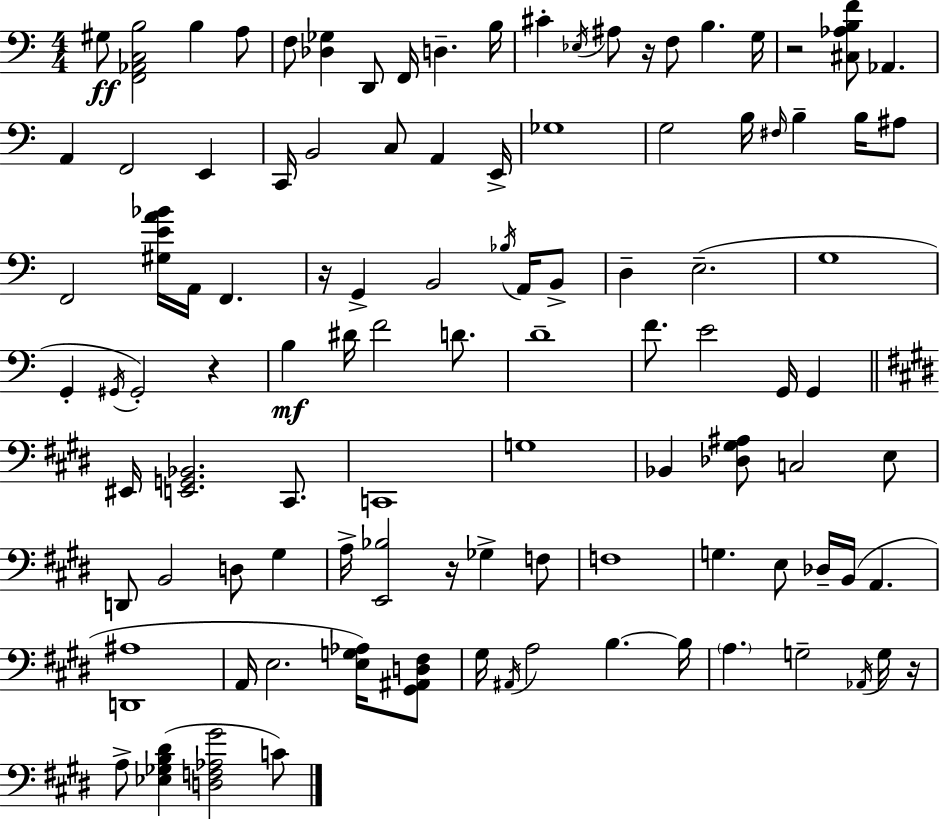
{
  \clef bass
  \numericTimeSignature
  \time 4/4
  \key c \major
  gis8\ff <f, aes, c b>2 b4 a8 | f8 <des ges>4 d,8 f,16 d4.-- b16 | cis'4-. \acciaccatura { ees16 } ais8 r16 f8 b4. g16 | r2 <cis aes b f'>8 aes,4. | \break a,4 f,2 e,4 | c,16 b,2 c8 a,4 e,16-> | ges1 | g2 b16 \grace { fis16 } b4-- b16 ais8 | \break f,2 <gis e' a' bes'>16 a,16 f,4. | r16 g,4-> b,2 \acciaccatura { bes16 } a,16 b,8-> | d4-- e2.--( | g1 | \break g,4-. \acciaccatura { gis,16 } gis,2-.) r4 | b4\mf dis'16 f'2 d'8. | d'1-- | f'8. e'2 g,16 g,4 | \break \bar "||" \break \key e \major eis,16 <e, g, bes,>2. cis,8. | c,1 | g1 | bes,4 <des gis ais>8 c2 e8 | \break d,8 b,2 d8 gis4 | a16-> <e, bes>2 r16 ges4-> f8 | f1 | g4. e8 des16-- b,16( a,4. | \break <d, ais>1 | a,16 e2. <e g aes>16) <gis, ais, d fis>8 | gis16 \acciaccatura { ais,16 } a2 b4.~ b16 | \parenthesize a4. g2-- \acciaccatura { aes,16 } g16 r16 | \break a8-> <ees ges b dis'>4( <d f aes gis'>2 c'8) | \bar "|."
}